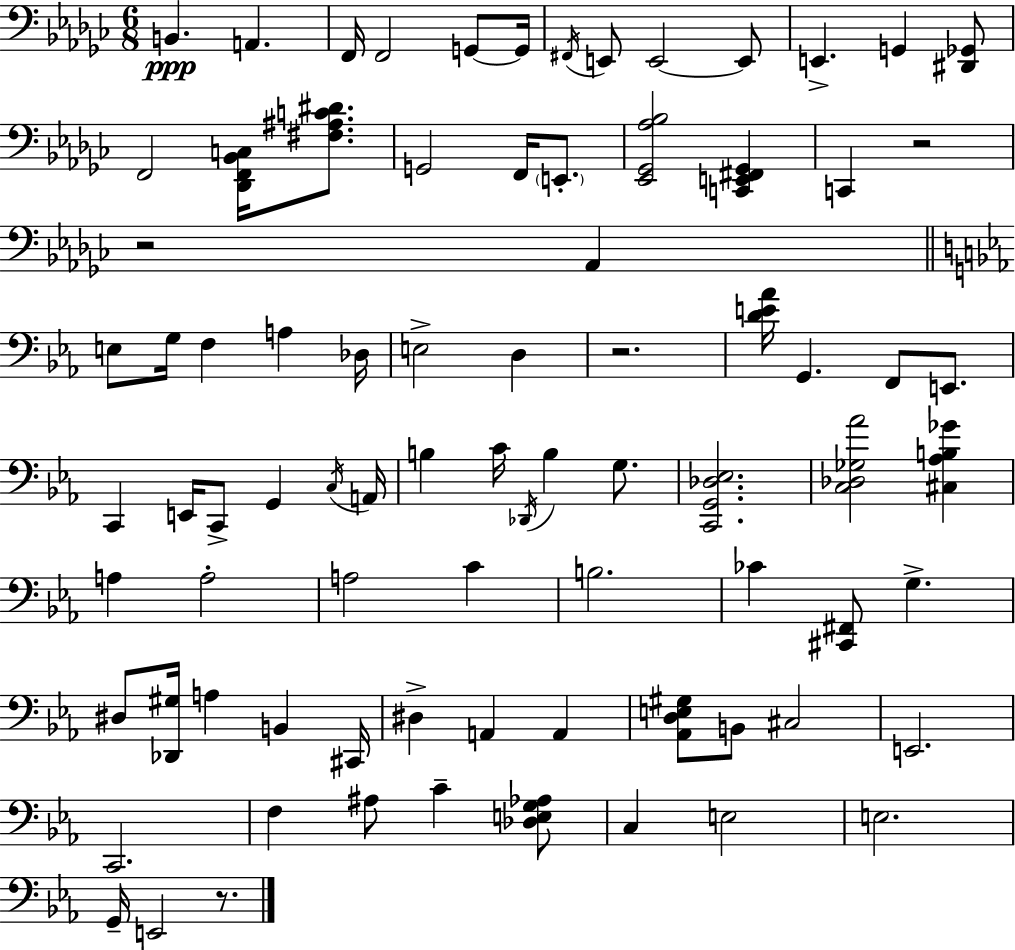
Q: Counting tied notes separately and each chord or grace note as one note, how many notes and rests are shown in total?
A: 82